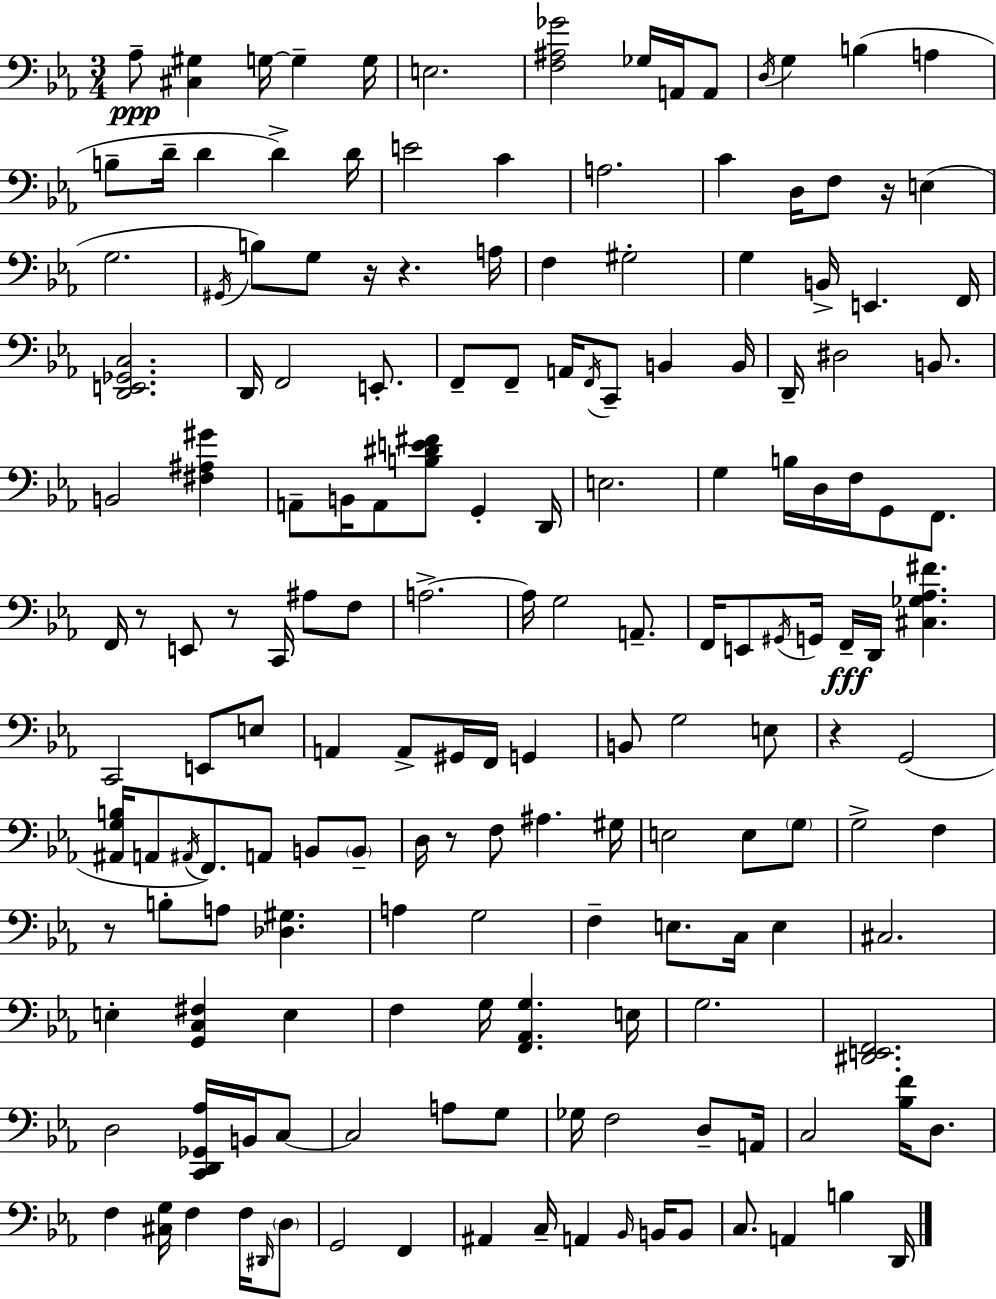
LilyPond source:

{
  \clef bass
  \numericTimeSignature
  \time 3/4
  \key ees \major
  aes8--\ppp <cis gis>4 g16~ g4-- g16 | e2. | <f ais ges'>2 ges16 a,16 a,8 | \acciaccatura { d16 } g4 b4( a4 | \break b8-- d'16-- d'4 d'4->) d'16 | e'2 c'4 | a2. | c'4 d16 f8 r16 e4( | \break g2. | \acciaccatura { gis,16 }) b8 g8 r16 r4. a16 | f4 gis2-. | g4 b,16-> e,4. f,16 | \break <d, e, ges, c>2. | d,16 f,2 e,8.-. | f,8-- f,8-- a,16 \acciaccatura { f,16 } c,8-- b,4 b,16 | d,16-- dis2 b,8. | \break b,2 <fis ais gis'>4 | a,8-- b,16 a,8 <b dis' e' fis'>8 g,4-. d,16 | e2. | g4 b16 d16 f16 g,8 f,8. | \break f,16 r8 e,8 r8 c,16 ais8 f8 | a2.->~ | a16 g2 a,8.-- | f,16 e,8 \acciaccatura { gis,16 } g,16 f,16--\fff d,16 <cis ges aes fis'>4. | \break c,2 e,8 e8 | a,4 a,8-> gis,16 f,16 g,4 | b,8 g2 e8 | r4 g,2( | \break <ais, g b>16 a,8 \acciaccatura { ais,16 }) f,8. a,8 b,8 \parenthesize b,8-- | d16 r8 f8 ais4. gis16 | e2 e8 \parenthesize g8 | g2-> f4 | \break r8 b8-. a8 <des gis>4. | a4 g2 | f4-- e8. c16 e4 | cis2. | \break e4-. <g, c fis>4 e4 | f4 g16 <f, aes, g>4. e16 | g2. | <dis, e, f,>2. | \break d2 <c, d, ges, aes>16 b,16 c8~ | c2 a8 g8 | ges16 f2 d8-- a,16 | c2 <bes f'>16 d8. | \break f4 <cis g>16 f4 f16 \grace { dis,16 } \parenthesize d8 | g,2 f,4 | ais,4 c16-- a,4 \grace { bes,16 } b,16 b,8 | c8. a,4 b4 d,16 | \break \bar "|."
}